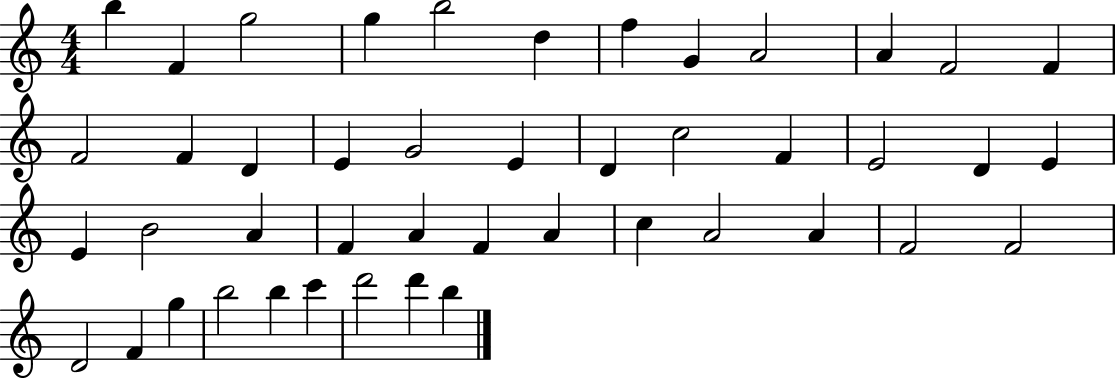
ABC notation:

X:1
T:
M:4/4
L:1/8
K:C
b2 F2 g4 | g2 b4 d2 | f2 G2 A4 | A2 F4 F2 |
F4 F2 D2 | E2 G4 E2 | D2 c4 F2 | E4 D2 E2 |
E2 B4 A2 | F2 A2 F2 A2 | c2 A4 A2 | F4 F4 |
D4 F2 g2 | b4 b2 c'2 | d'4 d'2 b2 |]